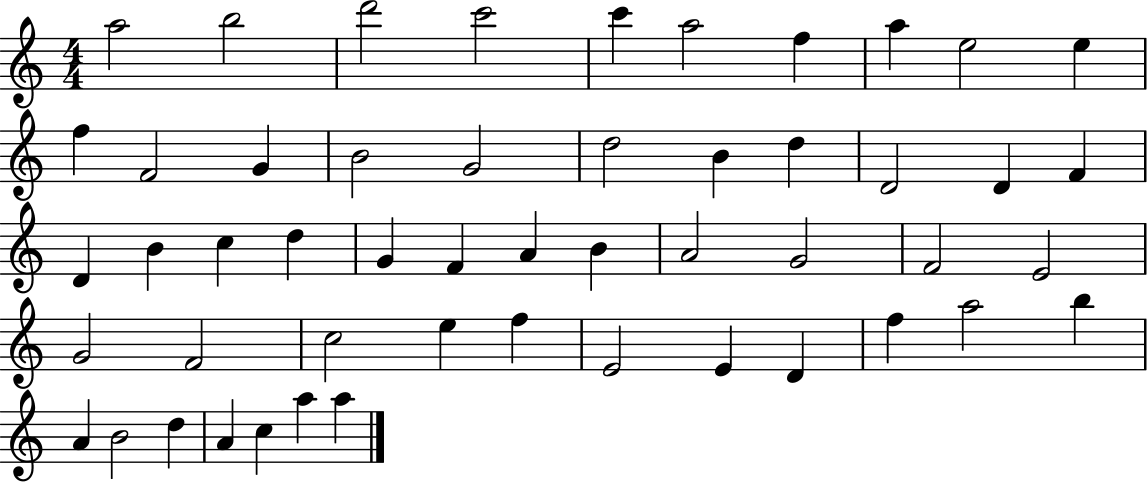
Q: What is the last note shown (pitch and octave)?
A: A5